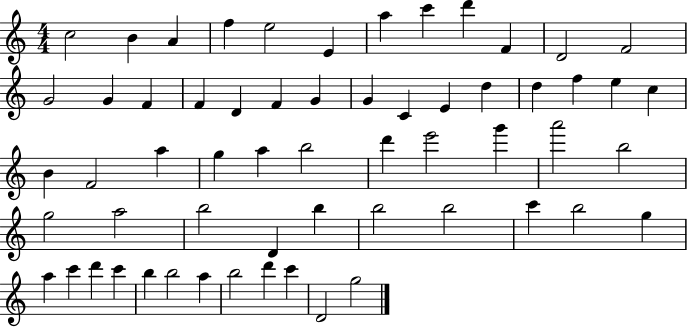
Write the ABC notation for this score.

X:1
T:
M:4/4
L:1/8
K:C
c4 B2 A2 | f2 e4 E2 | a2 c'2 d'2 F2 | D4 F4 |
G4 G2 F2 | F2 D2 F2 G2 | G2 C2 E2 d2 | d2 f2 e2 c2 |
B2 F4 a2 | g2 a2 b4 | d'2 e'4 g'2 | a'4 b4 |
g4 a4 | b4 D2 b2 | b4 b4 | c'2 b4 g2 |
a2 c'2 d'2 c'2 | b2 b4 a2 | b4 d'2 c'2 | D4 g4 |]